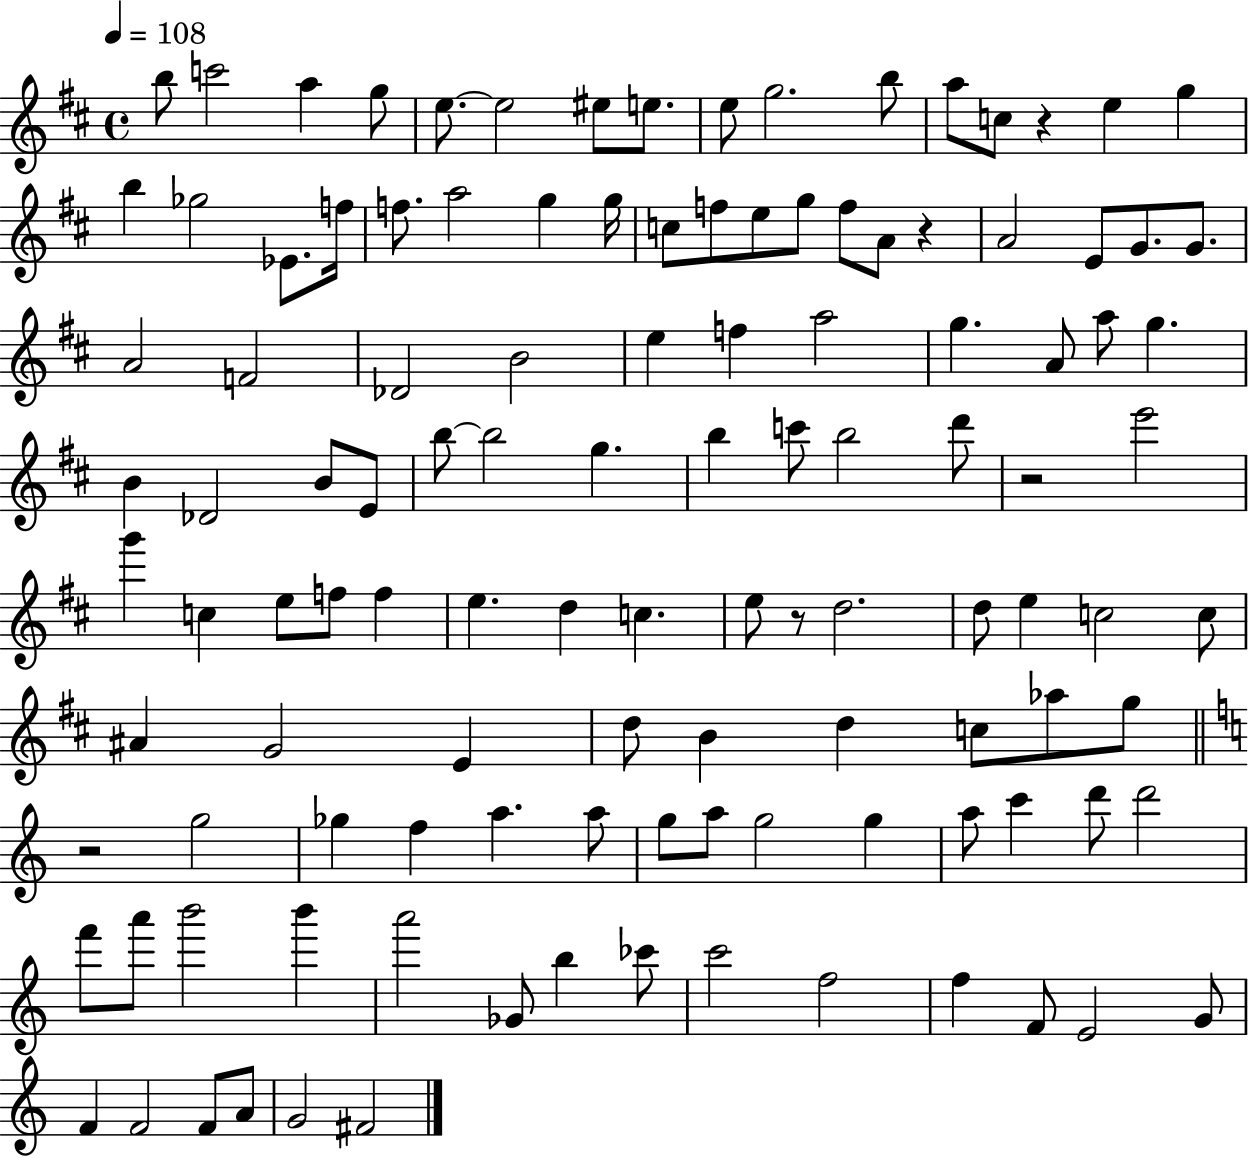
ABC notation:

X:1
T:
M:C
L:1/8
Q:1/4=108
K:D
b =c'4 a2 g | e3/2- e4 ^e =e3/2 | e g6 b | a =c z2 e2 g2 |
b2 _g4 _E3/2 =f/2 | =f3/2 a4 g2 g/2 | =c =f e g =f A z2 | A4 E G3/2 G3/2 |
A4 =F4 | _D4 B4 | e2 =f2 a4 | g3 A a g3 |
B2 _D4 B E | b- b4 g3 | b2 =c' b4 d' | z4 e'4 |
g'2 =c2 e =f =f2 | e3 d2 =c3 | e z d6 | d e2 =c4 =c |
^A2 G4 E2 | d B2 d2 =c _a g ||
K:C
z4 g4 | _g2 f2 a3 a | g a g4 g2 | a c'2 d' d'4 |
f' a' b'4 b'2 | a'4 _G b2 _c' | c'4 f4 | f2 F E4 G |
F2 F4 F A | G4 ^F4 |]